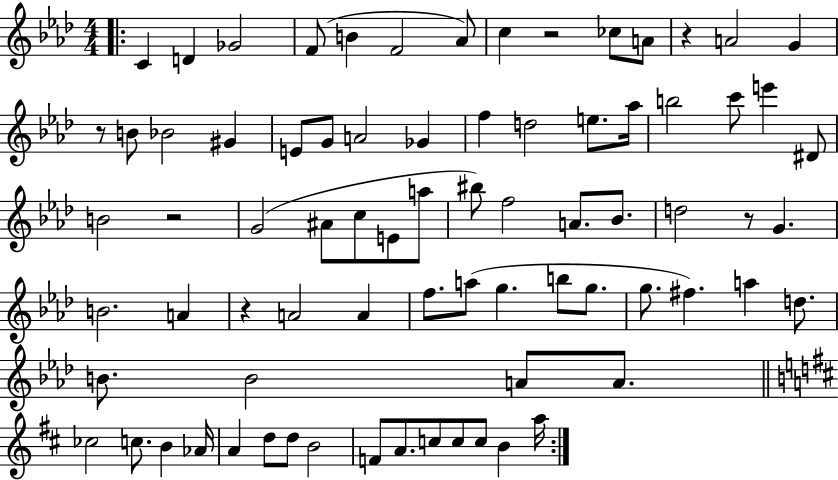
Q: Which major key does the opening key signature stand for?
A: Ab major